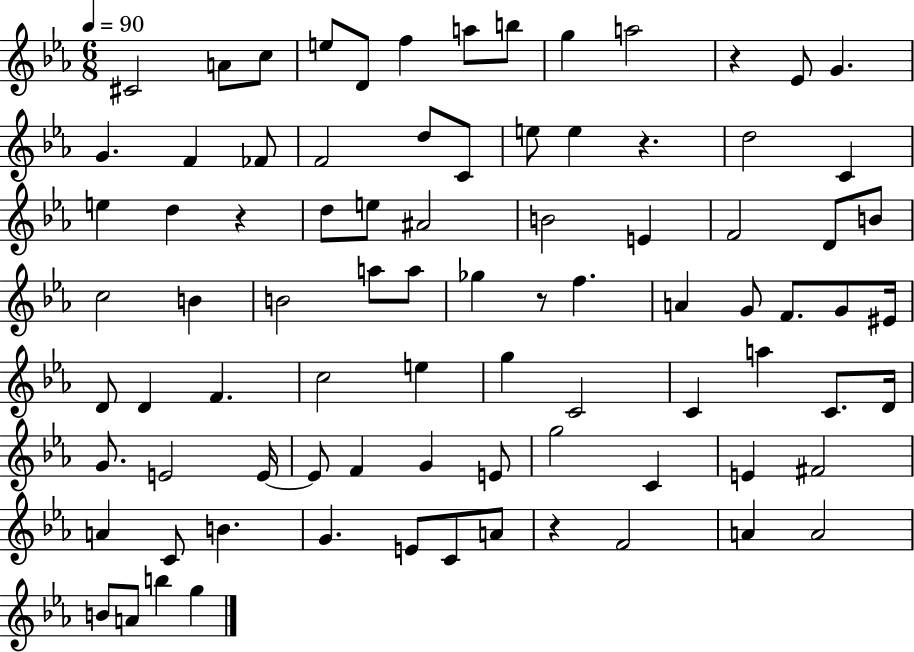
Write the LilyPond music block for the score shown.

{
  \clef treble
  \numericTimeSignature
  \time 6/8
  \key ees \major
  \tempo 4 = 90
  cis'2 a'8 c''8 | e''8 d'8 f''4 a''8 b''8 | g''4 a''2 | r4 ees'8 g'4. | \break g'4. f'4 fes'8 | f'2 d''8 c'8 | e''8 e''4 r4. | d''2 c'4 | \break e''4 d''4 r4 | d''8 e''8 ais'2 | b'2 e'4 | f'2 d'8 b'8 | \break c''2 b'4 | b'2 a''8 a''8 | ges''4 r8 f''4. | a'4 g'8 f'8. g'8 eis'16 | \break d'8 d'4 f'4. | c''2 e''4 | g''4 c'2 | c'4 a''4 c'8. d'16 | \break g'8. e'2 e'16~ | e'8 f'4 g'4 e'8 | g''2 c'4 | e'4 fis'2 | \break a'4 c'8 b'4. | g'4. e'8 c'8 a'8 | r4 f'2 | a'4 a'2 | \break b'8 a'8 b''4 g''4 | \bar "|."
}